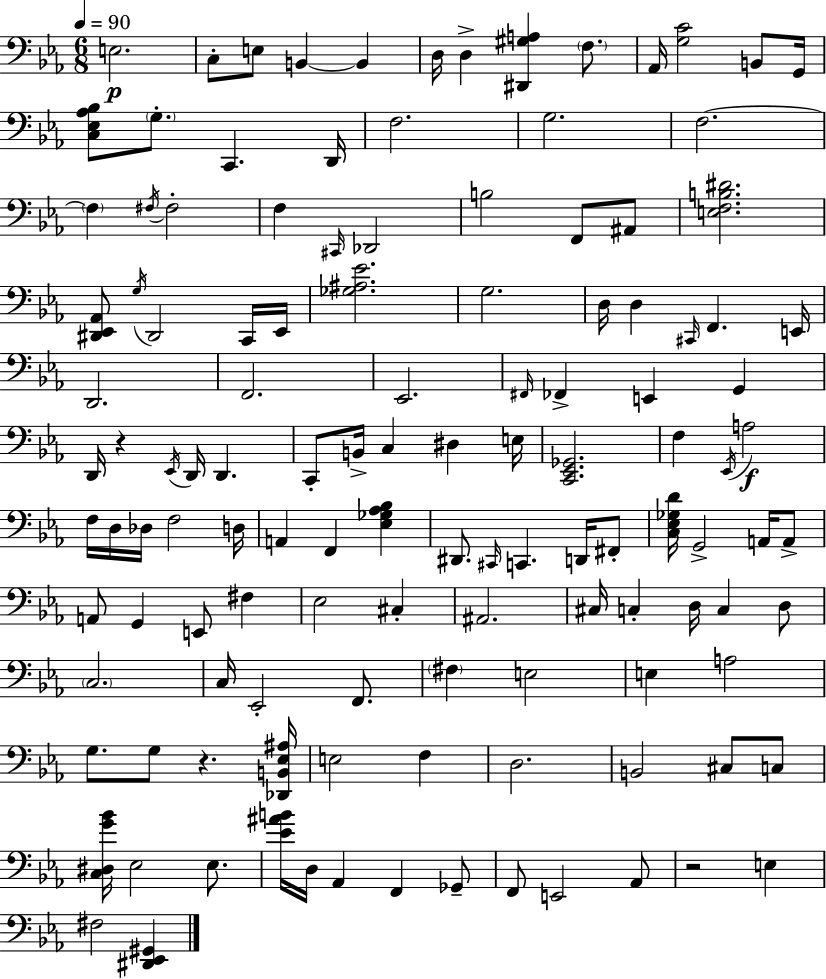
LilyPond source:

{
  \clef bass
  \numericTimeSignature
  \time 6/8
  \key ees \major
  \tempo 4 = 90
  e2.\p | c8-. e8 b,4~ b,4 | d16 d4-> <dis, gis a>4 \parenthesize f8. | aes,16 <g c'>2 b,8 g,16 | \break <c ees aes bes>8 \parenthesize g8.-. c,4. d,16 | f2. | g2. | f2.~ | \break \parenthesize f4 \acciaccatura { fis16 } fis2-. | f4 \grace { cis,16 } des,2 | b2 f,8 ais,8 | <e f b dis'>2. | \break <dis, ees, aes,>8 \acciaccatura { g16 } dis,2 c,16 ees,16 | <ges ais ees'>2. | g2. | d16 d4 \grace { cis,16 } f,4. e,16 | \break d,2. | f,2. | ees,2. | \grace { fis,16 } fes,4-> e,4 g,4 | \break d,16 r4 \acciaccatura { ees,16 } d,16 d,4. | c,8-. b,16-> c4 dis4 e16 | <c, ees, ges,>2. | f4 \acciaccatura { ees,16 } a2\f | \break f16 d16 des16 f2 d16 | a,4 f,4 <ees ges aes bes>4 | dis,8. \grace { cis,16 } c,4. d,16 fis,8-. | <c ees ges d'>16 g,2-> a,16 a,8-> | \break a,8 g,4 e,8 fis4 | ees2 cis4-. | ais,2. | cis16 c4-. d16 c4 d8 | \break \parenthesize c2. | c16 ees,2-. f,8. | \parenthesize fis4 e2 | e4 a2 | \break g8. g8 r4. <des, b, ees ais>16 | e2 f4 | d2. | b,2 cis8 c8 | \break <c dis g' bes'>16 ees2 ees8. | <ees' ais' b'>16 d16 aes,4 f,4 ges,8-- | f,8 e,2 aes,8 | r2 e4 | \break fis2 <dis, ees, gis,>4 | \bar "|."
}